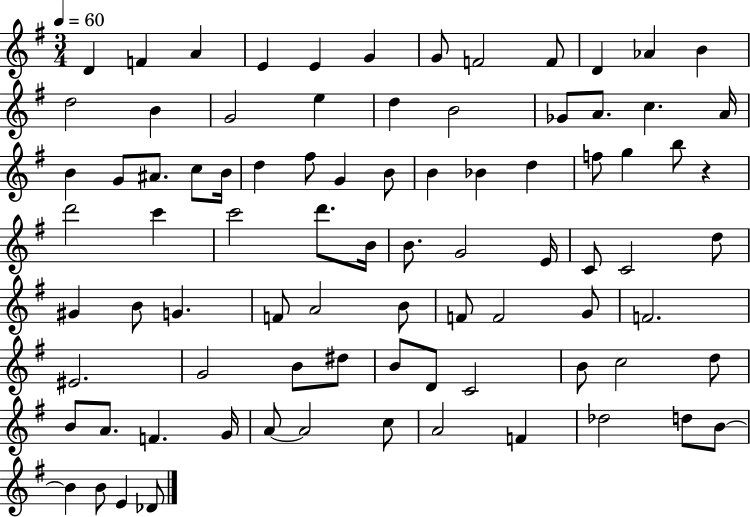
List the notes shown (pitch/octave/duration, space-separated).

D4/q F4/q A4/q E4/q E4/q G4/q G4/e F4/h F4/e D4/q Ab4/q B4/q D5/h B4/q G4/h E5/q D5/q B4/h Gb4/e A4/e. C5/q. A4/s B4/q G4/e A#4/e. C5/e B4/s D5/q F#5/e G4/q B4/e B4/q Bb4/q D5/q F5/e G5/q B5/e R/q D6/h C6/q C6/h D6/e. B4/s B4/e. G4/h E4/s C4/e C4/h D5/e G#4/q B4/e G4/q. F4/e A4/h B4/e F4/e F4/h G4/e F4/h. E#4/h. G4/h B4/e D#5/e B4/e D4/e C4/h B4/e C5/h D5/e B4/e A4/e. F4/q. G4/s A4/e A4/h C5/e A4/h F4/q Db5/h D5/e B4/e B4/q B4/e E4/q Db4/e